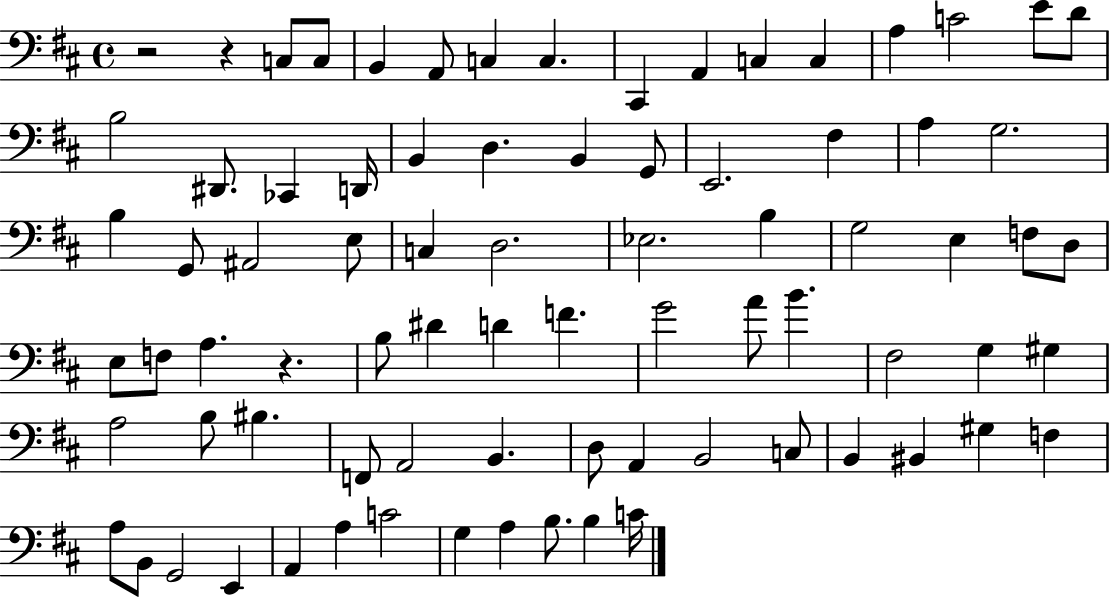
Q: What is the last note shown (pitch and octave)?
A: C4